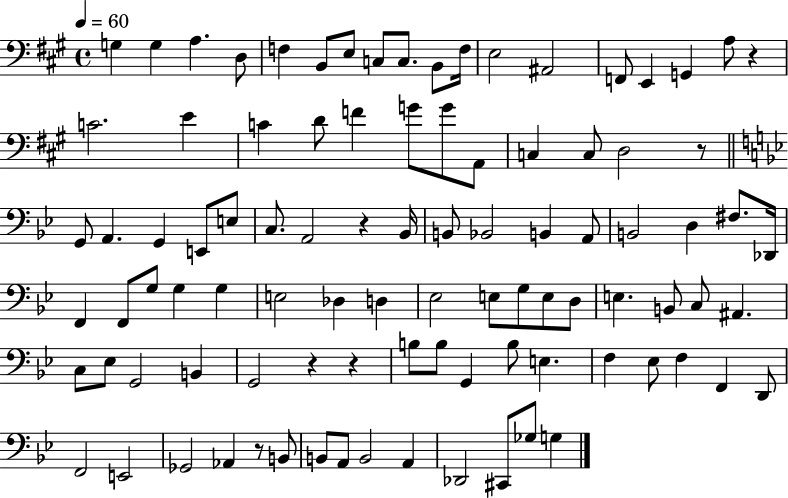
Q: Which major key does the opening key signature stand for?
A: A major